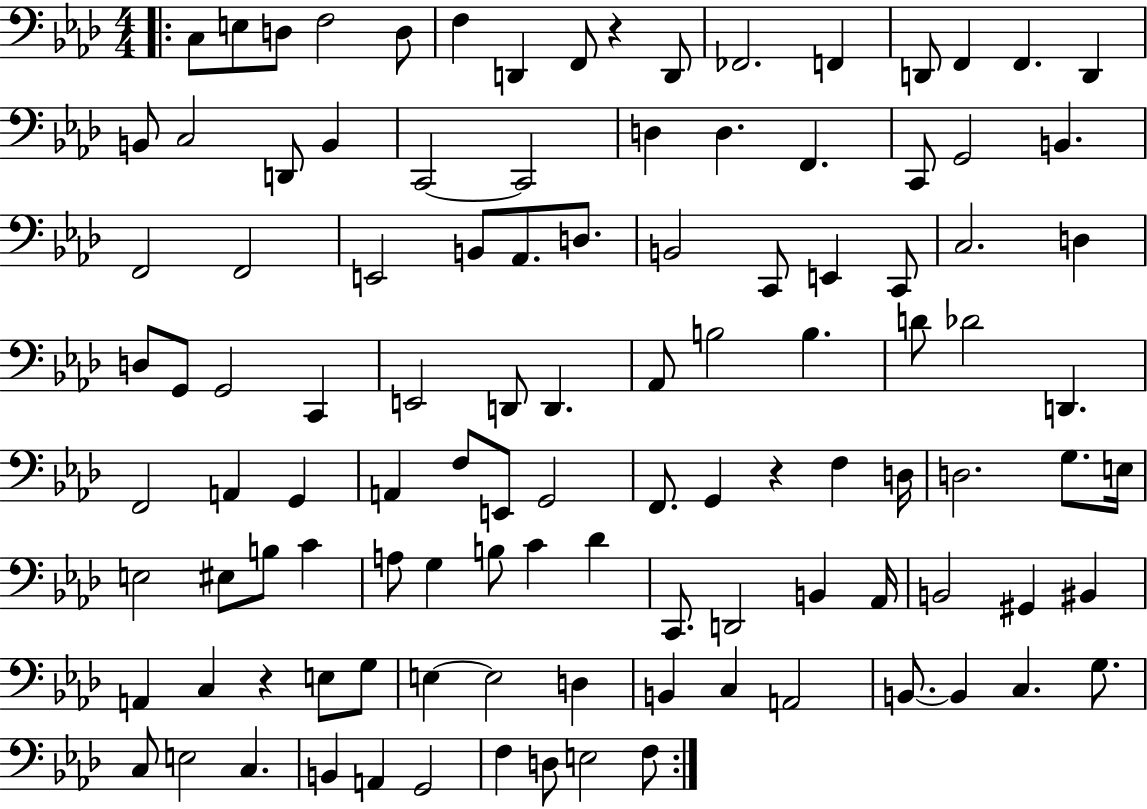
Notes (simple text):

C3/e E3/e D3/e F3/h D3/e F3/q D2/q F2/e R/q D2/e Fb2/h. F2/q D2/e F2/q F2/q. D2/q B2/e C3/h D2/e B2/q C2/h C2/h D3/q D3/q. F2/q. C2/e G2/h B2/q. F2/h F2/h E2/h B2/e Ab2/e. D3/e. B2/h C2/e E2/q C2/e C3/h. D3/q D3/e G2/e G2/h C2/q E2/h D2/e D2/q. Ab2/e B3/h B3/q. D4/e Db4/h D2/q. F2/h A2/q G2/q A2/q F3/e E2/e G2/h F2/e. G2/q R/q F3/q D3/s D3/h. G3/e. E3/s E3/h E#3/e B3/e C4/q A3/e G3/q B3/e C4/q Db4/q C2/e. D2/h B2/q Ab2/s B2/h G#2/q B#2/q A2/q C3/q R/q E3/e G3/e E3/q E3/h D3/q B2/q C3/q A2/h B2/e. B2/q C3/q. G3/e. C3/e E3/h C3/q. B2/q A2/q G2/h F3/q D3/e E3/h F3/e